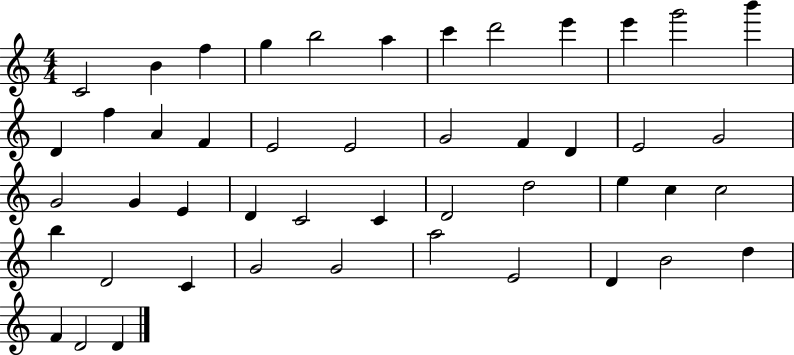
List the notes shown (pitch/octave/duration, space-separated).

C4/h B4/q F5/q G5/q B5/h A5/q C6/q D6/h E6/q E6/q G6/h B6/q D4/q F5/q A4/q F4/q E4/h E4/h G4/h F4/q D4/q E4/h G4/h G4/h G4/q E4/q D4/q C4/h C4/q D4/h D5/h E5/q C5/q C5/h B5/q D4/h C4/q G4/h G4/h A5/h E4/h D4/q B4/h D5/q F4/q D4/h D4/q